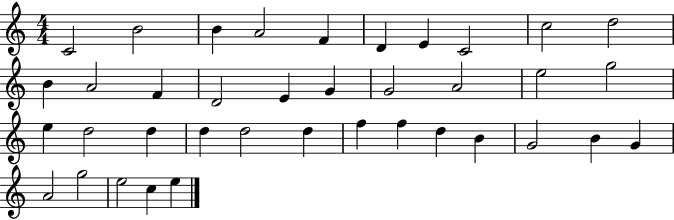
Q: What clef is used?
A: treble